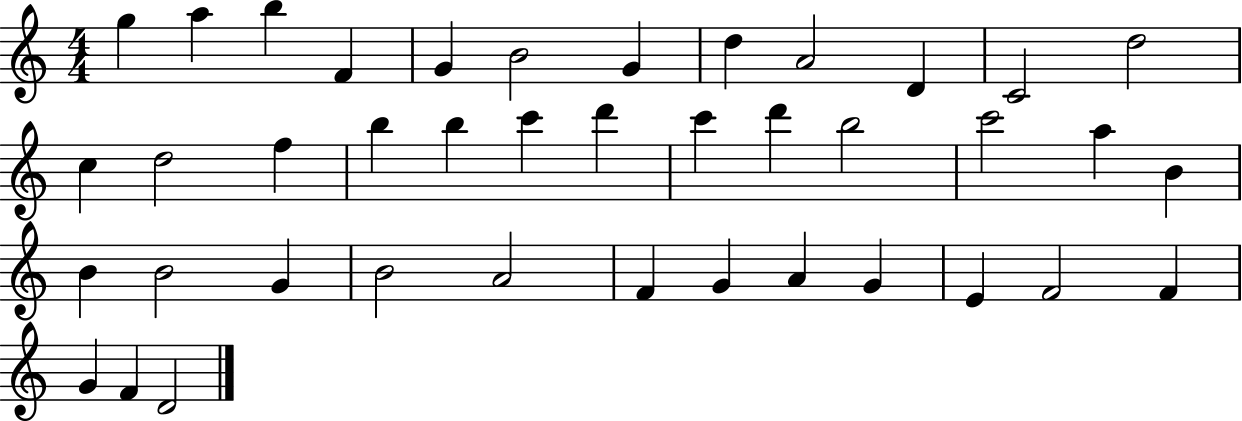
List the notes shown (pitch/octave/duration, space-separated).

G5/q A5/q B5/q F4/q G4/q B4/h G4/q D5/q A4/h D4/q C4/h D5/h C5/q D5/h F5/q B5/q B5/q C6/q D6/q C6/q D6/q B5/h C6/h A5/q B4/q B4/q B4/h G4/q B4/h A4/h F4/q G4/q A4/q G4/q E4/q F4/h F4/q G4/q F4/q D4/h